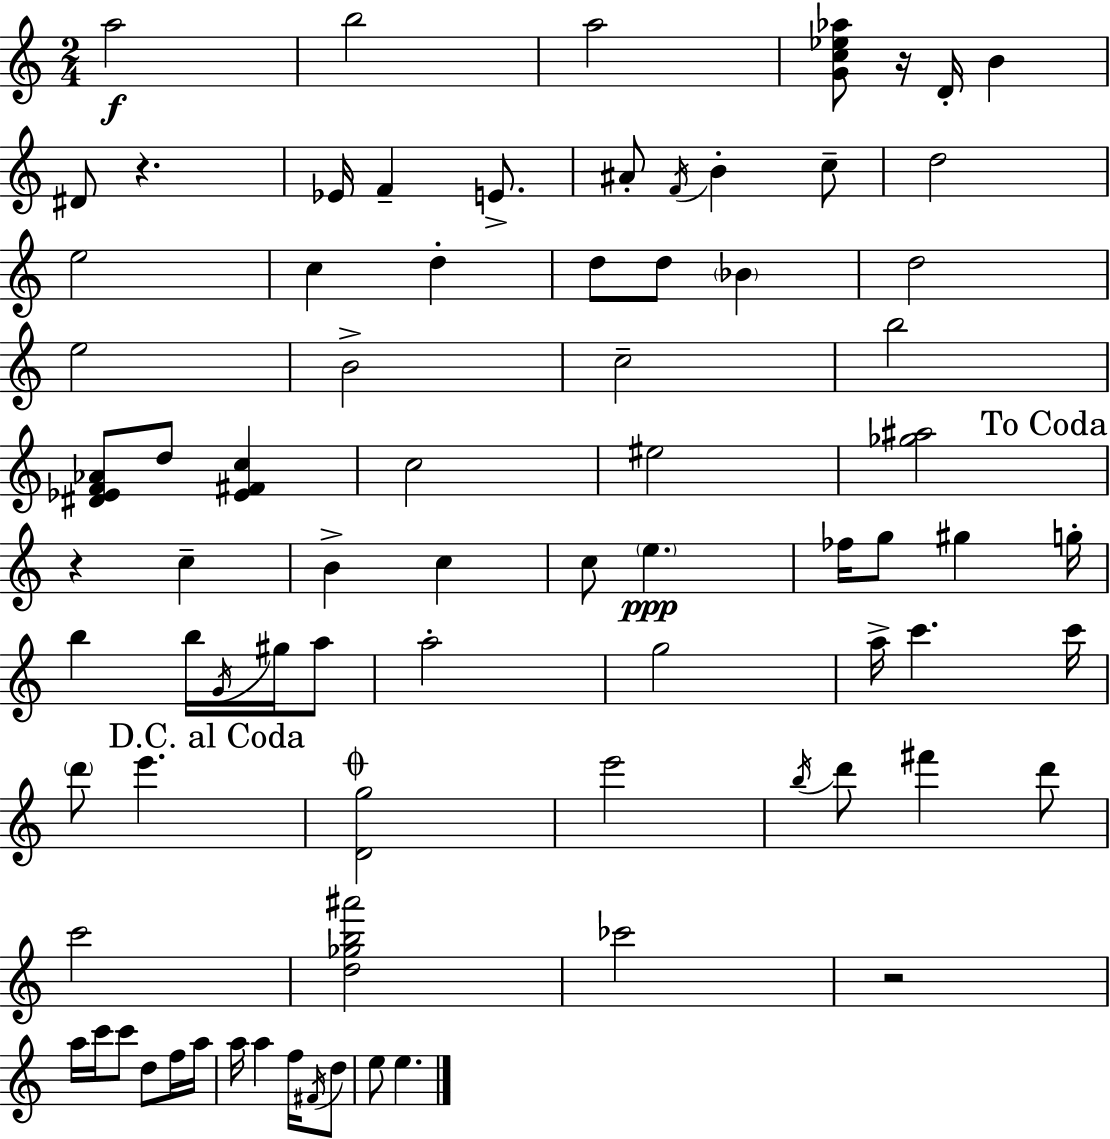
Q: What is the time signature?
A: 2/4